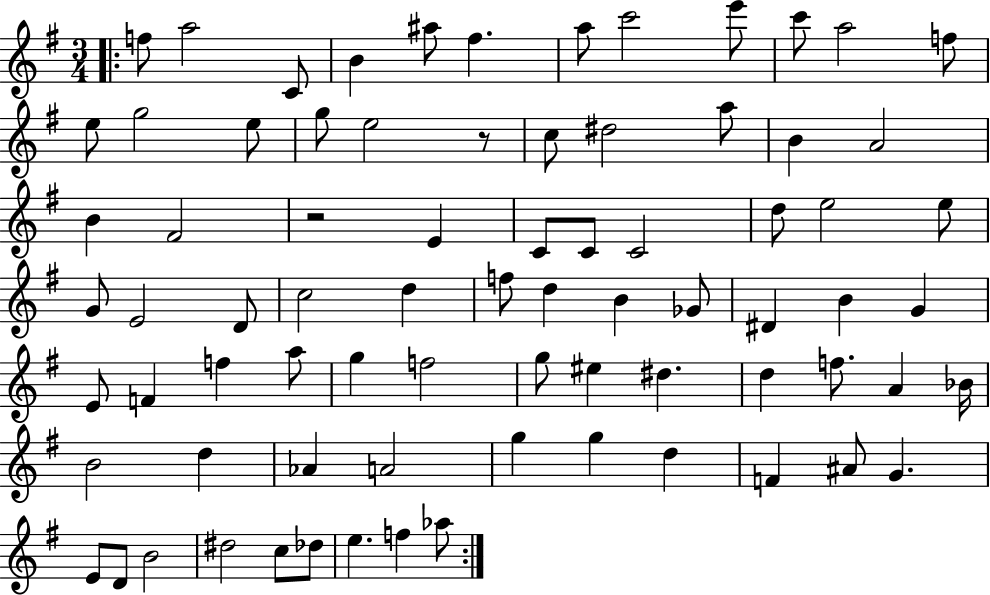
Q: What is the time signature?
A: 3/4